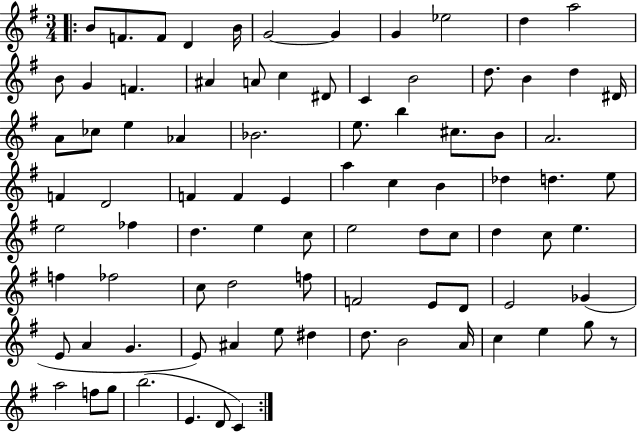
{
  \clef treble
  \numericTimeSignature
  \time 3/4
  \key g \major
  \repeat volta 2 { \bar ".|:" b'8 f'8. f'8 d'4 b'16 | g'2~ g'4 | g'4 ees''2 | d''4 a''2 | \break b'8 g'4 f'4. | ais'4 a'8 c''4 dis'8 | c'4 b'2 | d''8. b'4 d''4 dis'16 | \break a'8 ces''8 e''4 aes'4 | bes'2. | e''8. b''4 cis''8. b'8 | a'2. | \break f'4 d'2 | f'4 f'4 e'4 | a''4 c''4 b'4 | des''4 d''4. e''8 | \break e''2 fes''4 | d''4. e''4 c''8 | e''2 d''8 c''8 | d''4 c''8 e''4. | \break f''4 fes''2 | c''8 d''2 f''8 | f'2 e'8 d'8 | e'2 ges'4( | \break e'8 a'4 g'4. | e'8) ais'4 e''8 dis''4 | d''8. b'2 a'16 | c''4 e''4 g''8 r8 | \break a''2 f''8 g''8 | b''2.( | e'4. d'8 c'4) | }
}